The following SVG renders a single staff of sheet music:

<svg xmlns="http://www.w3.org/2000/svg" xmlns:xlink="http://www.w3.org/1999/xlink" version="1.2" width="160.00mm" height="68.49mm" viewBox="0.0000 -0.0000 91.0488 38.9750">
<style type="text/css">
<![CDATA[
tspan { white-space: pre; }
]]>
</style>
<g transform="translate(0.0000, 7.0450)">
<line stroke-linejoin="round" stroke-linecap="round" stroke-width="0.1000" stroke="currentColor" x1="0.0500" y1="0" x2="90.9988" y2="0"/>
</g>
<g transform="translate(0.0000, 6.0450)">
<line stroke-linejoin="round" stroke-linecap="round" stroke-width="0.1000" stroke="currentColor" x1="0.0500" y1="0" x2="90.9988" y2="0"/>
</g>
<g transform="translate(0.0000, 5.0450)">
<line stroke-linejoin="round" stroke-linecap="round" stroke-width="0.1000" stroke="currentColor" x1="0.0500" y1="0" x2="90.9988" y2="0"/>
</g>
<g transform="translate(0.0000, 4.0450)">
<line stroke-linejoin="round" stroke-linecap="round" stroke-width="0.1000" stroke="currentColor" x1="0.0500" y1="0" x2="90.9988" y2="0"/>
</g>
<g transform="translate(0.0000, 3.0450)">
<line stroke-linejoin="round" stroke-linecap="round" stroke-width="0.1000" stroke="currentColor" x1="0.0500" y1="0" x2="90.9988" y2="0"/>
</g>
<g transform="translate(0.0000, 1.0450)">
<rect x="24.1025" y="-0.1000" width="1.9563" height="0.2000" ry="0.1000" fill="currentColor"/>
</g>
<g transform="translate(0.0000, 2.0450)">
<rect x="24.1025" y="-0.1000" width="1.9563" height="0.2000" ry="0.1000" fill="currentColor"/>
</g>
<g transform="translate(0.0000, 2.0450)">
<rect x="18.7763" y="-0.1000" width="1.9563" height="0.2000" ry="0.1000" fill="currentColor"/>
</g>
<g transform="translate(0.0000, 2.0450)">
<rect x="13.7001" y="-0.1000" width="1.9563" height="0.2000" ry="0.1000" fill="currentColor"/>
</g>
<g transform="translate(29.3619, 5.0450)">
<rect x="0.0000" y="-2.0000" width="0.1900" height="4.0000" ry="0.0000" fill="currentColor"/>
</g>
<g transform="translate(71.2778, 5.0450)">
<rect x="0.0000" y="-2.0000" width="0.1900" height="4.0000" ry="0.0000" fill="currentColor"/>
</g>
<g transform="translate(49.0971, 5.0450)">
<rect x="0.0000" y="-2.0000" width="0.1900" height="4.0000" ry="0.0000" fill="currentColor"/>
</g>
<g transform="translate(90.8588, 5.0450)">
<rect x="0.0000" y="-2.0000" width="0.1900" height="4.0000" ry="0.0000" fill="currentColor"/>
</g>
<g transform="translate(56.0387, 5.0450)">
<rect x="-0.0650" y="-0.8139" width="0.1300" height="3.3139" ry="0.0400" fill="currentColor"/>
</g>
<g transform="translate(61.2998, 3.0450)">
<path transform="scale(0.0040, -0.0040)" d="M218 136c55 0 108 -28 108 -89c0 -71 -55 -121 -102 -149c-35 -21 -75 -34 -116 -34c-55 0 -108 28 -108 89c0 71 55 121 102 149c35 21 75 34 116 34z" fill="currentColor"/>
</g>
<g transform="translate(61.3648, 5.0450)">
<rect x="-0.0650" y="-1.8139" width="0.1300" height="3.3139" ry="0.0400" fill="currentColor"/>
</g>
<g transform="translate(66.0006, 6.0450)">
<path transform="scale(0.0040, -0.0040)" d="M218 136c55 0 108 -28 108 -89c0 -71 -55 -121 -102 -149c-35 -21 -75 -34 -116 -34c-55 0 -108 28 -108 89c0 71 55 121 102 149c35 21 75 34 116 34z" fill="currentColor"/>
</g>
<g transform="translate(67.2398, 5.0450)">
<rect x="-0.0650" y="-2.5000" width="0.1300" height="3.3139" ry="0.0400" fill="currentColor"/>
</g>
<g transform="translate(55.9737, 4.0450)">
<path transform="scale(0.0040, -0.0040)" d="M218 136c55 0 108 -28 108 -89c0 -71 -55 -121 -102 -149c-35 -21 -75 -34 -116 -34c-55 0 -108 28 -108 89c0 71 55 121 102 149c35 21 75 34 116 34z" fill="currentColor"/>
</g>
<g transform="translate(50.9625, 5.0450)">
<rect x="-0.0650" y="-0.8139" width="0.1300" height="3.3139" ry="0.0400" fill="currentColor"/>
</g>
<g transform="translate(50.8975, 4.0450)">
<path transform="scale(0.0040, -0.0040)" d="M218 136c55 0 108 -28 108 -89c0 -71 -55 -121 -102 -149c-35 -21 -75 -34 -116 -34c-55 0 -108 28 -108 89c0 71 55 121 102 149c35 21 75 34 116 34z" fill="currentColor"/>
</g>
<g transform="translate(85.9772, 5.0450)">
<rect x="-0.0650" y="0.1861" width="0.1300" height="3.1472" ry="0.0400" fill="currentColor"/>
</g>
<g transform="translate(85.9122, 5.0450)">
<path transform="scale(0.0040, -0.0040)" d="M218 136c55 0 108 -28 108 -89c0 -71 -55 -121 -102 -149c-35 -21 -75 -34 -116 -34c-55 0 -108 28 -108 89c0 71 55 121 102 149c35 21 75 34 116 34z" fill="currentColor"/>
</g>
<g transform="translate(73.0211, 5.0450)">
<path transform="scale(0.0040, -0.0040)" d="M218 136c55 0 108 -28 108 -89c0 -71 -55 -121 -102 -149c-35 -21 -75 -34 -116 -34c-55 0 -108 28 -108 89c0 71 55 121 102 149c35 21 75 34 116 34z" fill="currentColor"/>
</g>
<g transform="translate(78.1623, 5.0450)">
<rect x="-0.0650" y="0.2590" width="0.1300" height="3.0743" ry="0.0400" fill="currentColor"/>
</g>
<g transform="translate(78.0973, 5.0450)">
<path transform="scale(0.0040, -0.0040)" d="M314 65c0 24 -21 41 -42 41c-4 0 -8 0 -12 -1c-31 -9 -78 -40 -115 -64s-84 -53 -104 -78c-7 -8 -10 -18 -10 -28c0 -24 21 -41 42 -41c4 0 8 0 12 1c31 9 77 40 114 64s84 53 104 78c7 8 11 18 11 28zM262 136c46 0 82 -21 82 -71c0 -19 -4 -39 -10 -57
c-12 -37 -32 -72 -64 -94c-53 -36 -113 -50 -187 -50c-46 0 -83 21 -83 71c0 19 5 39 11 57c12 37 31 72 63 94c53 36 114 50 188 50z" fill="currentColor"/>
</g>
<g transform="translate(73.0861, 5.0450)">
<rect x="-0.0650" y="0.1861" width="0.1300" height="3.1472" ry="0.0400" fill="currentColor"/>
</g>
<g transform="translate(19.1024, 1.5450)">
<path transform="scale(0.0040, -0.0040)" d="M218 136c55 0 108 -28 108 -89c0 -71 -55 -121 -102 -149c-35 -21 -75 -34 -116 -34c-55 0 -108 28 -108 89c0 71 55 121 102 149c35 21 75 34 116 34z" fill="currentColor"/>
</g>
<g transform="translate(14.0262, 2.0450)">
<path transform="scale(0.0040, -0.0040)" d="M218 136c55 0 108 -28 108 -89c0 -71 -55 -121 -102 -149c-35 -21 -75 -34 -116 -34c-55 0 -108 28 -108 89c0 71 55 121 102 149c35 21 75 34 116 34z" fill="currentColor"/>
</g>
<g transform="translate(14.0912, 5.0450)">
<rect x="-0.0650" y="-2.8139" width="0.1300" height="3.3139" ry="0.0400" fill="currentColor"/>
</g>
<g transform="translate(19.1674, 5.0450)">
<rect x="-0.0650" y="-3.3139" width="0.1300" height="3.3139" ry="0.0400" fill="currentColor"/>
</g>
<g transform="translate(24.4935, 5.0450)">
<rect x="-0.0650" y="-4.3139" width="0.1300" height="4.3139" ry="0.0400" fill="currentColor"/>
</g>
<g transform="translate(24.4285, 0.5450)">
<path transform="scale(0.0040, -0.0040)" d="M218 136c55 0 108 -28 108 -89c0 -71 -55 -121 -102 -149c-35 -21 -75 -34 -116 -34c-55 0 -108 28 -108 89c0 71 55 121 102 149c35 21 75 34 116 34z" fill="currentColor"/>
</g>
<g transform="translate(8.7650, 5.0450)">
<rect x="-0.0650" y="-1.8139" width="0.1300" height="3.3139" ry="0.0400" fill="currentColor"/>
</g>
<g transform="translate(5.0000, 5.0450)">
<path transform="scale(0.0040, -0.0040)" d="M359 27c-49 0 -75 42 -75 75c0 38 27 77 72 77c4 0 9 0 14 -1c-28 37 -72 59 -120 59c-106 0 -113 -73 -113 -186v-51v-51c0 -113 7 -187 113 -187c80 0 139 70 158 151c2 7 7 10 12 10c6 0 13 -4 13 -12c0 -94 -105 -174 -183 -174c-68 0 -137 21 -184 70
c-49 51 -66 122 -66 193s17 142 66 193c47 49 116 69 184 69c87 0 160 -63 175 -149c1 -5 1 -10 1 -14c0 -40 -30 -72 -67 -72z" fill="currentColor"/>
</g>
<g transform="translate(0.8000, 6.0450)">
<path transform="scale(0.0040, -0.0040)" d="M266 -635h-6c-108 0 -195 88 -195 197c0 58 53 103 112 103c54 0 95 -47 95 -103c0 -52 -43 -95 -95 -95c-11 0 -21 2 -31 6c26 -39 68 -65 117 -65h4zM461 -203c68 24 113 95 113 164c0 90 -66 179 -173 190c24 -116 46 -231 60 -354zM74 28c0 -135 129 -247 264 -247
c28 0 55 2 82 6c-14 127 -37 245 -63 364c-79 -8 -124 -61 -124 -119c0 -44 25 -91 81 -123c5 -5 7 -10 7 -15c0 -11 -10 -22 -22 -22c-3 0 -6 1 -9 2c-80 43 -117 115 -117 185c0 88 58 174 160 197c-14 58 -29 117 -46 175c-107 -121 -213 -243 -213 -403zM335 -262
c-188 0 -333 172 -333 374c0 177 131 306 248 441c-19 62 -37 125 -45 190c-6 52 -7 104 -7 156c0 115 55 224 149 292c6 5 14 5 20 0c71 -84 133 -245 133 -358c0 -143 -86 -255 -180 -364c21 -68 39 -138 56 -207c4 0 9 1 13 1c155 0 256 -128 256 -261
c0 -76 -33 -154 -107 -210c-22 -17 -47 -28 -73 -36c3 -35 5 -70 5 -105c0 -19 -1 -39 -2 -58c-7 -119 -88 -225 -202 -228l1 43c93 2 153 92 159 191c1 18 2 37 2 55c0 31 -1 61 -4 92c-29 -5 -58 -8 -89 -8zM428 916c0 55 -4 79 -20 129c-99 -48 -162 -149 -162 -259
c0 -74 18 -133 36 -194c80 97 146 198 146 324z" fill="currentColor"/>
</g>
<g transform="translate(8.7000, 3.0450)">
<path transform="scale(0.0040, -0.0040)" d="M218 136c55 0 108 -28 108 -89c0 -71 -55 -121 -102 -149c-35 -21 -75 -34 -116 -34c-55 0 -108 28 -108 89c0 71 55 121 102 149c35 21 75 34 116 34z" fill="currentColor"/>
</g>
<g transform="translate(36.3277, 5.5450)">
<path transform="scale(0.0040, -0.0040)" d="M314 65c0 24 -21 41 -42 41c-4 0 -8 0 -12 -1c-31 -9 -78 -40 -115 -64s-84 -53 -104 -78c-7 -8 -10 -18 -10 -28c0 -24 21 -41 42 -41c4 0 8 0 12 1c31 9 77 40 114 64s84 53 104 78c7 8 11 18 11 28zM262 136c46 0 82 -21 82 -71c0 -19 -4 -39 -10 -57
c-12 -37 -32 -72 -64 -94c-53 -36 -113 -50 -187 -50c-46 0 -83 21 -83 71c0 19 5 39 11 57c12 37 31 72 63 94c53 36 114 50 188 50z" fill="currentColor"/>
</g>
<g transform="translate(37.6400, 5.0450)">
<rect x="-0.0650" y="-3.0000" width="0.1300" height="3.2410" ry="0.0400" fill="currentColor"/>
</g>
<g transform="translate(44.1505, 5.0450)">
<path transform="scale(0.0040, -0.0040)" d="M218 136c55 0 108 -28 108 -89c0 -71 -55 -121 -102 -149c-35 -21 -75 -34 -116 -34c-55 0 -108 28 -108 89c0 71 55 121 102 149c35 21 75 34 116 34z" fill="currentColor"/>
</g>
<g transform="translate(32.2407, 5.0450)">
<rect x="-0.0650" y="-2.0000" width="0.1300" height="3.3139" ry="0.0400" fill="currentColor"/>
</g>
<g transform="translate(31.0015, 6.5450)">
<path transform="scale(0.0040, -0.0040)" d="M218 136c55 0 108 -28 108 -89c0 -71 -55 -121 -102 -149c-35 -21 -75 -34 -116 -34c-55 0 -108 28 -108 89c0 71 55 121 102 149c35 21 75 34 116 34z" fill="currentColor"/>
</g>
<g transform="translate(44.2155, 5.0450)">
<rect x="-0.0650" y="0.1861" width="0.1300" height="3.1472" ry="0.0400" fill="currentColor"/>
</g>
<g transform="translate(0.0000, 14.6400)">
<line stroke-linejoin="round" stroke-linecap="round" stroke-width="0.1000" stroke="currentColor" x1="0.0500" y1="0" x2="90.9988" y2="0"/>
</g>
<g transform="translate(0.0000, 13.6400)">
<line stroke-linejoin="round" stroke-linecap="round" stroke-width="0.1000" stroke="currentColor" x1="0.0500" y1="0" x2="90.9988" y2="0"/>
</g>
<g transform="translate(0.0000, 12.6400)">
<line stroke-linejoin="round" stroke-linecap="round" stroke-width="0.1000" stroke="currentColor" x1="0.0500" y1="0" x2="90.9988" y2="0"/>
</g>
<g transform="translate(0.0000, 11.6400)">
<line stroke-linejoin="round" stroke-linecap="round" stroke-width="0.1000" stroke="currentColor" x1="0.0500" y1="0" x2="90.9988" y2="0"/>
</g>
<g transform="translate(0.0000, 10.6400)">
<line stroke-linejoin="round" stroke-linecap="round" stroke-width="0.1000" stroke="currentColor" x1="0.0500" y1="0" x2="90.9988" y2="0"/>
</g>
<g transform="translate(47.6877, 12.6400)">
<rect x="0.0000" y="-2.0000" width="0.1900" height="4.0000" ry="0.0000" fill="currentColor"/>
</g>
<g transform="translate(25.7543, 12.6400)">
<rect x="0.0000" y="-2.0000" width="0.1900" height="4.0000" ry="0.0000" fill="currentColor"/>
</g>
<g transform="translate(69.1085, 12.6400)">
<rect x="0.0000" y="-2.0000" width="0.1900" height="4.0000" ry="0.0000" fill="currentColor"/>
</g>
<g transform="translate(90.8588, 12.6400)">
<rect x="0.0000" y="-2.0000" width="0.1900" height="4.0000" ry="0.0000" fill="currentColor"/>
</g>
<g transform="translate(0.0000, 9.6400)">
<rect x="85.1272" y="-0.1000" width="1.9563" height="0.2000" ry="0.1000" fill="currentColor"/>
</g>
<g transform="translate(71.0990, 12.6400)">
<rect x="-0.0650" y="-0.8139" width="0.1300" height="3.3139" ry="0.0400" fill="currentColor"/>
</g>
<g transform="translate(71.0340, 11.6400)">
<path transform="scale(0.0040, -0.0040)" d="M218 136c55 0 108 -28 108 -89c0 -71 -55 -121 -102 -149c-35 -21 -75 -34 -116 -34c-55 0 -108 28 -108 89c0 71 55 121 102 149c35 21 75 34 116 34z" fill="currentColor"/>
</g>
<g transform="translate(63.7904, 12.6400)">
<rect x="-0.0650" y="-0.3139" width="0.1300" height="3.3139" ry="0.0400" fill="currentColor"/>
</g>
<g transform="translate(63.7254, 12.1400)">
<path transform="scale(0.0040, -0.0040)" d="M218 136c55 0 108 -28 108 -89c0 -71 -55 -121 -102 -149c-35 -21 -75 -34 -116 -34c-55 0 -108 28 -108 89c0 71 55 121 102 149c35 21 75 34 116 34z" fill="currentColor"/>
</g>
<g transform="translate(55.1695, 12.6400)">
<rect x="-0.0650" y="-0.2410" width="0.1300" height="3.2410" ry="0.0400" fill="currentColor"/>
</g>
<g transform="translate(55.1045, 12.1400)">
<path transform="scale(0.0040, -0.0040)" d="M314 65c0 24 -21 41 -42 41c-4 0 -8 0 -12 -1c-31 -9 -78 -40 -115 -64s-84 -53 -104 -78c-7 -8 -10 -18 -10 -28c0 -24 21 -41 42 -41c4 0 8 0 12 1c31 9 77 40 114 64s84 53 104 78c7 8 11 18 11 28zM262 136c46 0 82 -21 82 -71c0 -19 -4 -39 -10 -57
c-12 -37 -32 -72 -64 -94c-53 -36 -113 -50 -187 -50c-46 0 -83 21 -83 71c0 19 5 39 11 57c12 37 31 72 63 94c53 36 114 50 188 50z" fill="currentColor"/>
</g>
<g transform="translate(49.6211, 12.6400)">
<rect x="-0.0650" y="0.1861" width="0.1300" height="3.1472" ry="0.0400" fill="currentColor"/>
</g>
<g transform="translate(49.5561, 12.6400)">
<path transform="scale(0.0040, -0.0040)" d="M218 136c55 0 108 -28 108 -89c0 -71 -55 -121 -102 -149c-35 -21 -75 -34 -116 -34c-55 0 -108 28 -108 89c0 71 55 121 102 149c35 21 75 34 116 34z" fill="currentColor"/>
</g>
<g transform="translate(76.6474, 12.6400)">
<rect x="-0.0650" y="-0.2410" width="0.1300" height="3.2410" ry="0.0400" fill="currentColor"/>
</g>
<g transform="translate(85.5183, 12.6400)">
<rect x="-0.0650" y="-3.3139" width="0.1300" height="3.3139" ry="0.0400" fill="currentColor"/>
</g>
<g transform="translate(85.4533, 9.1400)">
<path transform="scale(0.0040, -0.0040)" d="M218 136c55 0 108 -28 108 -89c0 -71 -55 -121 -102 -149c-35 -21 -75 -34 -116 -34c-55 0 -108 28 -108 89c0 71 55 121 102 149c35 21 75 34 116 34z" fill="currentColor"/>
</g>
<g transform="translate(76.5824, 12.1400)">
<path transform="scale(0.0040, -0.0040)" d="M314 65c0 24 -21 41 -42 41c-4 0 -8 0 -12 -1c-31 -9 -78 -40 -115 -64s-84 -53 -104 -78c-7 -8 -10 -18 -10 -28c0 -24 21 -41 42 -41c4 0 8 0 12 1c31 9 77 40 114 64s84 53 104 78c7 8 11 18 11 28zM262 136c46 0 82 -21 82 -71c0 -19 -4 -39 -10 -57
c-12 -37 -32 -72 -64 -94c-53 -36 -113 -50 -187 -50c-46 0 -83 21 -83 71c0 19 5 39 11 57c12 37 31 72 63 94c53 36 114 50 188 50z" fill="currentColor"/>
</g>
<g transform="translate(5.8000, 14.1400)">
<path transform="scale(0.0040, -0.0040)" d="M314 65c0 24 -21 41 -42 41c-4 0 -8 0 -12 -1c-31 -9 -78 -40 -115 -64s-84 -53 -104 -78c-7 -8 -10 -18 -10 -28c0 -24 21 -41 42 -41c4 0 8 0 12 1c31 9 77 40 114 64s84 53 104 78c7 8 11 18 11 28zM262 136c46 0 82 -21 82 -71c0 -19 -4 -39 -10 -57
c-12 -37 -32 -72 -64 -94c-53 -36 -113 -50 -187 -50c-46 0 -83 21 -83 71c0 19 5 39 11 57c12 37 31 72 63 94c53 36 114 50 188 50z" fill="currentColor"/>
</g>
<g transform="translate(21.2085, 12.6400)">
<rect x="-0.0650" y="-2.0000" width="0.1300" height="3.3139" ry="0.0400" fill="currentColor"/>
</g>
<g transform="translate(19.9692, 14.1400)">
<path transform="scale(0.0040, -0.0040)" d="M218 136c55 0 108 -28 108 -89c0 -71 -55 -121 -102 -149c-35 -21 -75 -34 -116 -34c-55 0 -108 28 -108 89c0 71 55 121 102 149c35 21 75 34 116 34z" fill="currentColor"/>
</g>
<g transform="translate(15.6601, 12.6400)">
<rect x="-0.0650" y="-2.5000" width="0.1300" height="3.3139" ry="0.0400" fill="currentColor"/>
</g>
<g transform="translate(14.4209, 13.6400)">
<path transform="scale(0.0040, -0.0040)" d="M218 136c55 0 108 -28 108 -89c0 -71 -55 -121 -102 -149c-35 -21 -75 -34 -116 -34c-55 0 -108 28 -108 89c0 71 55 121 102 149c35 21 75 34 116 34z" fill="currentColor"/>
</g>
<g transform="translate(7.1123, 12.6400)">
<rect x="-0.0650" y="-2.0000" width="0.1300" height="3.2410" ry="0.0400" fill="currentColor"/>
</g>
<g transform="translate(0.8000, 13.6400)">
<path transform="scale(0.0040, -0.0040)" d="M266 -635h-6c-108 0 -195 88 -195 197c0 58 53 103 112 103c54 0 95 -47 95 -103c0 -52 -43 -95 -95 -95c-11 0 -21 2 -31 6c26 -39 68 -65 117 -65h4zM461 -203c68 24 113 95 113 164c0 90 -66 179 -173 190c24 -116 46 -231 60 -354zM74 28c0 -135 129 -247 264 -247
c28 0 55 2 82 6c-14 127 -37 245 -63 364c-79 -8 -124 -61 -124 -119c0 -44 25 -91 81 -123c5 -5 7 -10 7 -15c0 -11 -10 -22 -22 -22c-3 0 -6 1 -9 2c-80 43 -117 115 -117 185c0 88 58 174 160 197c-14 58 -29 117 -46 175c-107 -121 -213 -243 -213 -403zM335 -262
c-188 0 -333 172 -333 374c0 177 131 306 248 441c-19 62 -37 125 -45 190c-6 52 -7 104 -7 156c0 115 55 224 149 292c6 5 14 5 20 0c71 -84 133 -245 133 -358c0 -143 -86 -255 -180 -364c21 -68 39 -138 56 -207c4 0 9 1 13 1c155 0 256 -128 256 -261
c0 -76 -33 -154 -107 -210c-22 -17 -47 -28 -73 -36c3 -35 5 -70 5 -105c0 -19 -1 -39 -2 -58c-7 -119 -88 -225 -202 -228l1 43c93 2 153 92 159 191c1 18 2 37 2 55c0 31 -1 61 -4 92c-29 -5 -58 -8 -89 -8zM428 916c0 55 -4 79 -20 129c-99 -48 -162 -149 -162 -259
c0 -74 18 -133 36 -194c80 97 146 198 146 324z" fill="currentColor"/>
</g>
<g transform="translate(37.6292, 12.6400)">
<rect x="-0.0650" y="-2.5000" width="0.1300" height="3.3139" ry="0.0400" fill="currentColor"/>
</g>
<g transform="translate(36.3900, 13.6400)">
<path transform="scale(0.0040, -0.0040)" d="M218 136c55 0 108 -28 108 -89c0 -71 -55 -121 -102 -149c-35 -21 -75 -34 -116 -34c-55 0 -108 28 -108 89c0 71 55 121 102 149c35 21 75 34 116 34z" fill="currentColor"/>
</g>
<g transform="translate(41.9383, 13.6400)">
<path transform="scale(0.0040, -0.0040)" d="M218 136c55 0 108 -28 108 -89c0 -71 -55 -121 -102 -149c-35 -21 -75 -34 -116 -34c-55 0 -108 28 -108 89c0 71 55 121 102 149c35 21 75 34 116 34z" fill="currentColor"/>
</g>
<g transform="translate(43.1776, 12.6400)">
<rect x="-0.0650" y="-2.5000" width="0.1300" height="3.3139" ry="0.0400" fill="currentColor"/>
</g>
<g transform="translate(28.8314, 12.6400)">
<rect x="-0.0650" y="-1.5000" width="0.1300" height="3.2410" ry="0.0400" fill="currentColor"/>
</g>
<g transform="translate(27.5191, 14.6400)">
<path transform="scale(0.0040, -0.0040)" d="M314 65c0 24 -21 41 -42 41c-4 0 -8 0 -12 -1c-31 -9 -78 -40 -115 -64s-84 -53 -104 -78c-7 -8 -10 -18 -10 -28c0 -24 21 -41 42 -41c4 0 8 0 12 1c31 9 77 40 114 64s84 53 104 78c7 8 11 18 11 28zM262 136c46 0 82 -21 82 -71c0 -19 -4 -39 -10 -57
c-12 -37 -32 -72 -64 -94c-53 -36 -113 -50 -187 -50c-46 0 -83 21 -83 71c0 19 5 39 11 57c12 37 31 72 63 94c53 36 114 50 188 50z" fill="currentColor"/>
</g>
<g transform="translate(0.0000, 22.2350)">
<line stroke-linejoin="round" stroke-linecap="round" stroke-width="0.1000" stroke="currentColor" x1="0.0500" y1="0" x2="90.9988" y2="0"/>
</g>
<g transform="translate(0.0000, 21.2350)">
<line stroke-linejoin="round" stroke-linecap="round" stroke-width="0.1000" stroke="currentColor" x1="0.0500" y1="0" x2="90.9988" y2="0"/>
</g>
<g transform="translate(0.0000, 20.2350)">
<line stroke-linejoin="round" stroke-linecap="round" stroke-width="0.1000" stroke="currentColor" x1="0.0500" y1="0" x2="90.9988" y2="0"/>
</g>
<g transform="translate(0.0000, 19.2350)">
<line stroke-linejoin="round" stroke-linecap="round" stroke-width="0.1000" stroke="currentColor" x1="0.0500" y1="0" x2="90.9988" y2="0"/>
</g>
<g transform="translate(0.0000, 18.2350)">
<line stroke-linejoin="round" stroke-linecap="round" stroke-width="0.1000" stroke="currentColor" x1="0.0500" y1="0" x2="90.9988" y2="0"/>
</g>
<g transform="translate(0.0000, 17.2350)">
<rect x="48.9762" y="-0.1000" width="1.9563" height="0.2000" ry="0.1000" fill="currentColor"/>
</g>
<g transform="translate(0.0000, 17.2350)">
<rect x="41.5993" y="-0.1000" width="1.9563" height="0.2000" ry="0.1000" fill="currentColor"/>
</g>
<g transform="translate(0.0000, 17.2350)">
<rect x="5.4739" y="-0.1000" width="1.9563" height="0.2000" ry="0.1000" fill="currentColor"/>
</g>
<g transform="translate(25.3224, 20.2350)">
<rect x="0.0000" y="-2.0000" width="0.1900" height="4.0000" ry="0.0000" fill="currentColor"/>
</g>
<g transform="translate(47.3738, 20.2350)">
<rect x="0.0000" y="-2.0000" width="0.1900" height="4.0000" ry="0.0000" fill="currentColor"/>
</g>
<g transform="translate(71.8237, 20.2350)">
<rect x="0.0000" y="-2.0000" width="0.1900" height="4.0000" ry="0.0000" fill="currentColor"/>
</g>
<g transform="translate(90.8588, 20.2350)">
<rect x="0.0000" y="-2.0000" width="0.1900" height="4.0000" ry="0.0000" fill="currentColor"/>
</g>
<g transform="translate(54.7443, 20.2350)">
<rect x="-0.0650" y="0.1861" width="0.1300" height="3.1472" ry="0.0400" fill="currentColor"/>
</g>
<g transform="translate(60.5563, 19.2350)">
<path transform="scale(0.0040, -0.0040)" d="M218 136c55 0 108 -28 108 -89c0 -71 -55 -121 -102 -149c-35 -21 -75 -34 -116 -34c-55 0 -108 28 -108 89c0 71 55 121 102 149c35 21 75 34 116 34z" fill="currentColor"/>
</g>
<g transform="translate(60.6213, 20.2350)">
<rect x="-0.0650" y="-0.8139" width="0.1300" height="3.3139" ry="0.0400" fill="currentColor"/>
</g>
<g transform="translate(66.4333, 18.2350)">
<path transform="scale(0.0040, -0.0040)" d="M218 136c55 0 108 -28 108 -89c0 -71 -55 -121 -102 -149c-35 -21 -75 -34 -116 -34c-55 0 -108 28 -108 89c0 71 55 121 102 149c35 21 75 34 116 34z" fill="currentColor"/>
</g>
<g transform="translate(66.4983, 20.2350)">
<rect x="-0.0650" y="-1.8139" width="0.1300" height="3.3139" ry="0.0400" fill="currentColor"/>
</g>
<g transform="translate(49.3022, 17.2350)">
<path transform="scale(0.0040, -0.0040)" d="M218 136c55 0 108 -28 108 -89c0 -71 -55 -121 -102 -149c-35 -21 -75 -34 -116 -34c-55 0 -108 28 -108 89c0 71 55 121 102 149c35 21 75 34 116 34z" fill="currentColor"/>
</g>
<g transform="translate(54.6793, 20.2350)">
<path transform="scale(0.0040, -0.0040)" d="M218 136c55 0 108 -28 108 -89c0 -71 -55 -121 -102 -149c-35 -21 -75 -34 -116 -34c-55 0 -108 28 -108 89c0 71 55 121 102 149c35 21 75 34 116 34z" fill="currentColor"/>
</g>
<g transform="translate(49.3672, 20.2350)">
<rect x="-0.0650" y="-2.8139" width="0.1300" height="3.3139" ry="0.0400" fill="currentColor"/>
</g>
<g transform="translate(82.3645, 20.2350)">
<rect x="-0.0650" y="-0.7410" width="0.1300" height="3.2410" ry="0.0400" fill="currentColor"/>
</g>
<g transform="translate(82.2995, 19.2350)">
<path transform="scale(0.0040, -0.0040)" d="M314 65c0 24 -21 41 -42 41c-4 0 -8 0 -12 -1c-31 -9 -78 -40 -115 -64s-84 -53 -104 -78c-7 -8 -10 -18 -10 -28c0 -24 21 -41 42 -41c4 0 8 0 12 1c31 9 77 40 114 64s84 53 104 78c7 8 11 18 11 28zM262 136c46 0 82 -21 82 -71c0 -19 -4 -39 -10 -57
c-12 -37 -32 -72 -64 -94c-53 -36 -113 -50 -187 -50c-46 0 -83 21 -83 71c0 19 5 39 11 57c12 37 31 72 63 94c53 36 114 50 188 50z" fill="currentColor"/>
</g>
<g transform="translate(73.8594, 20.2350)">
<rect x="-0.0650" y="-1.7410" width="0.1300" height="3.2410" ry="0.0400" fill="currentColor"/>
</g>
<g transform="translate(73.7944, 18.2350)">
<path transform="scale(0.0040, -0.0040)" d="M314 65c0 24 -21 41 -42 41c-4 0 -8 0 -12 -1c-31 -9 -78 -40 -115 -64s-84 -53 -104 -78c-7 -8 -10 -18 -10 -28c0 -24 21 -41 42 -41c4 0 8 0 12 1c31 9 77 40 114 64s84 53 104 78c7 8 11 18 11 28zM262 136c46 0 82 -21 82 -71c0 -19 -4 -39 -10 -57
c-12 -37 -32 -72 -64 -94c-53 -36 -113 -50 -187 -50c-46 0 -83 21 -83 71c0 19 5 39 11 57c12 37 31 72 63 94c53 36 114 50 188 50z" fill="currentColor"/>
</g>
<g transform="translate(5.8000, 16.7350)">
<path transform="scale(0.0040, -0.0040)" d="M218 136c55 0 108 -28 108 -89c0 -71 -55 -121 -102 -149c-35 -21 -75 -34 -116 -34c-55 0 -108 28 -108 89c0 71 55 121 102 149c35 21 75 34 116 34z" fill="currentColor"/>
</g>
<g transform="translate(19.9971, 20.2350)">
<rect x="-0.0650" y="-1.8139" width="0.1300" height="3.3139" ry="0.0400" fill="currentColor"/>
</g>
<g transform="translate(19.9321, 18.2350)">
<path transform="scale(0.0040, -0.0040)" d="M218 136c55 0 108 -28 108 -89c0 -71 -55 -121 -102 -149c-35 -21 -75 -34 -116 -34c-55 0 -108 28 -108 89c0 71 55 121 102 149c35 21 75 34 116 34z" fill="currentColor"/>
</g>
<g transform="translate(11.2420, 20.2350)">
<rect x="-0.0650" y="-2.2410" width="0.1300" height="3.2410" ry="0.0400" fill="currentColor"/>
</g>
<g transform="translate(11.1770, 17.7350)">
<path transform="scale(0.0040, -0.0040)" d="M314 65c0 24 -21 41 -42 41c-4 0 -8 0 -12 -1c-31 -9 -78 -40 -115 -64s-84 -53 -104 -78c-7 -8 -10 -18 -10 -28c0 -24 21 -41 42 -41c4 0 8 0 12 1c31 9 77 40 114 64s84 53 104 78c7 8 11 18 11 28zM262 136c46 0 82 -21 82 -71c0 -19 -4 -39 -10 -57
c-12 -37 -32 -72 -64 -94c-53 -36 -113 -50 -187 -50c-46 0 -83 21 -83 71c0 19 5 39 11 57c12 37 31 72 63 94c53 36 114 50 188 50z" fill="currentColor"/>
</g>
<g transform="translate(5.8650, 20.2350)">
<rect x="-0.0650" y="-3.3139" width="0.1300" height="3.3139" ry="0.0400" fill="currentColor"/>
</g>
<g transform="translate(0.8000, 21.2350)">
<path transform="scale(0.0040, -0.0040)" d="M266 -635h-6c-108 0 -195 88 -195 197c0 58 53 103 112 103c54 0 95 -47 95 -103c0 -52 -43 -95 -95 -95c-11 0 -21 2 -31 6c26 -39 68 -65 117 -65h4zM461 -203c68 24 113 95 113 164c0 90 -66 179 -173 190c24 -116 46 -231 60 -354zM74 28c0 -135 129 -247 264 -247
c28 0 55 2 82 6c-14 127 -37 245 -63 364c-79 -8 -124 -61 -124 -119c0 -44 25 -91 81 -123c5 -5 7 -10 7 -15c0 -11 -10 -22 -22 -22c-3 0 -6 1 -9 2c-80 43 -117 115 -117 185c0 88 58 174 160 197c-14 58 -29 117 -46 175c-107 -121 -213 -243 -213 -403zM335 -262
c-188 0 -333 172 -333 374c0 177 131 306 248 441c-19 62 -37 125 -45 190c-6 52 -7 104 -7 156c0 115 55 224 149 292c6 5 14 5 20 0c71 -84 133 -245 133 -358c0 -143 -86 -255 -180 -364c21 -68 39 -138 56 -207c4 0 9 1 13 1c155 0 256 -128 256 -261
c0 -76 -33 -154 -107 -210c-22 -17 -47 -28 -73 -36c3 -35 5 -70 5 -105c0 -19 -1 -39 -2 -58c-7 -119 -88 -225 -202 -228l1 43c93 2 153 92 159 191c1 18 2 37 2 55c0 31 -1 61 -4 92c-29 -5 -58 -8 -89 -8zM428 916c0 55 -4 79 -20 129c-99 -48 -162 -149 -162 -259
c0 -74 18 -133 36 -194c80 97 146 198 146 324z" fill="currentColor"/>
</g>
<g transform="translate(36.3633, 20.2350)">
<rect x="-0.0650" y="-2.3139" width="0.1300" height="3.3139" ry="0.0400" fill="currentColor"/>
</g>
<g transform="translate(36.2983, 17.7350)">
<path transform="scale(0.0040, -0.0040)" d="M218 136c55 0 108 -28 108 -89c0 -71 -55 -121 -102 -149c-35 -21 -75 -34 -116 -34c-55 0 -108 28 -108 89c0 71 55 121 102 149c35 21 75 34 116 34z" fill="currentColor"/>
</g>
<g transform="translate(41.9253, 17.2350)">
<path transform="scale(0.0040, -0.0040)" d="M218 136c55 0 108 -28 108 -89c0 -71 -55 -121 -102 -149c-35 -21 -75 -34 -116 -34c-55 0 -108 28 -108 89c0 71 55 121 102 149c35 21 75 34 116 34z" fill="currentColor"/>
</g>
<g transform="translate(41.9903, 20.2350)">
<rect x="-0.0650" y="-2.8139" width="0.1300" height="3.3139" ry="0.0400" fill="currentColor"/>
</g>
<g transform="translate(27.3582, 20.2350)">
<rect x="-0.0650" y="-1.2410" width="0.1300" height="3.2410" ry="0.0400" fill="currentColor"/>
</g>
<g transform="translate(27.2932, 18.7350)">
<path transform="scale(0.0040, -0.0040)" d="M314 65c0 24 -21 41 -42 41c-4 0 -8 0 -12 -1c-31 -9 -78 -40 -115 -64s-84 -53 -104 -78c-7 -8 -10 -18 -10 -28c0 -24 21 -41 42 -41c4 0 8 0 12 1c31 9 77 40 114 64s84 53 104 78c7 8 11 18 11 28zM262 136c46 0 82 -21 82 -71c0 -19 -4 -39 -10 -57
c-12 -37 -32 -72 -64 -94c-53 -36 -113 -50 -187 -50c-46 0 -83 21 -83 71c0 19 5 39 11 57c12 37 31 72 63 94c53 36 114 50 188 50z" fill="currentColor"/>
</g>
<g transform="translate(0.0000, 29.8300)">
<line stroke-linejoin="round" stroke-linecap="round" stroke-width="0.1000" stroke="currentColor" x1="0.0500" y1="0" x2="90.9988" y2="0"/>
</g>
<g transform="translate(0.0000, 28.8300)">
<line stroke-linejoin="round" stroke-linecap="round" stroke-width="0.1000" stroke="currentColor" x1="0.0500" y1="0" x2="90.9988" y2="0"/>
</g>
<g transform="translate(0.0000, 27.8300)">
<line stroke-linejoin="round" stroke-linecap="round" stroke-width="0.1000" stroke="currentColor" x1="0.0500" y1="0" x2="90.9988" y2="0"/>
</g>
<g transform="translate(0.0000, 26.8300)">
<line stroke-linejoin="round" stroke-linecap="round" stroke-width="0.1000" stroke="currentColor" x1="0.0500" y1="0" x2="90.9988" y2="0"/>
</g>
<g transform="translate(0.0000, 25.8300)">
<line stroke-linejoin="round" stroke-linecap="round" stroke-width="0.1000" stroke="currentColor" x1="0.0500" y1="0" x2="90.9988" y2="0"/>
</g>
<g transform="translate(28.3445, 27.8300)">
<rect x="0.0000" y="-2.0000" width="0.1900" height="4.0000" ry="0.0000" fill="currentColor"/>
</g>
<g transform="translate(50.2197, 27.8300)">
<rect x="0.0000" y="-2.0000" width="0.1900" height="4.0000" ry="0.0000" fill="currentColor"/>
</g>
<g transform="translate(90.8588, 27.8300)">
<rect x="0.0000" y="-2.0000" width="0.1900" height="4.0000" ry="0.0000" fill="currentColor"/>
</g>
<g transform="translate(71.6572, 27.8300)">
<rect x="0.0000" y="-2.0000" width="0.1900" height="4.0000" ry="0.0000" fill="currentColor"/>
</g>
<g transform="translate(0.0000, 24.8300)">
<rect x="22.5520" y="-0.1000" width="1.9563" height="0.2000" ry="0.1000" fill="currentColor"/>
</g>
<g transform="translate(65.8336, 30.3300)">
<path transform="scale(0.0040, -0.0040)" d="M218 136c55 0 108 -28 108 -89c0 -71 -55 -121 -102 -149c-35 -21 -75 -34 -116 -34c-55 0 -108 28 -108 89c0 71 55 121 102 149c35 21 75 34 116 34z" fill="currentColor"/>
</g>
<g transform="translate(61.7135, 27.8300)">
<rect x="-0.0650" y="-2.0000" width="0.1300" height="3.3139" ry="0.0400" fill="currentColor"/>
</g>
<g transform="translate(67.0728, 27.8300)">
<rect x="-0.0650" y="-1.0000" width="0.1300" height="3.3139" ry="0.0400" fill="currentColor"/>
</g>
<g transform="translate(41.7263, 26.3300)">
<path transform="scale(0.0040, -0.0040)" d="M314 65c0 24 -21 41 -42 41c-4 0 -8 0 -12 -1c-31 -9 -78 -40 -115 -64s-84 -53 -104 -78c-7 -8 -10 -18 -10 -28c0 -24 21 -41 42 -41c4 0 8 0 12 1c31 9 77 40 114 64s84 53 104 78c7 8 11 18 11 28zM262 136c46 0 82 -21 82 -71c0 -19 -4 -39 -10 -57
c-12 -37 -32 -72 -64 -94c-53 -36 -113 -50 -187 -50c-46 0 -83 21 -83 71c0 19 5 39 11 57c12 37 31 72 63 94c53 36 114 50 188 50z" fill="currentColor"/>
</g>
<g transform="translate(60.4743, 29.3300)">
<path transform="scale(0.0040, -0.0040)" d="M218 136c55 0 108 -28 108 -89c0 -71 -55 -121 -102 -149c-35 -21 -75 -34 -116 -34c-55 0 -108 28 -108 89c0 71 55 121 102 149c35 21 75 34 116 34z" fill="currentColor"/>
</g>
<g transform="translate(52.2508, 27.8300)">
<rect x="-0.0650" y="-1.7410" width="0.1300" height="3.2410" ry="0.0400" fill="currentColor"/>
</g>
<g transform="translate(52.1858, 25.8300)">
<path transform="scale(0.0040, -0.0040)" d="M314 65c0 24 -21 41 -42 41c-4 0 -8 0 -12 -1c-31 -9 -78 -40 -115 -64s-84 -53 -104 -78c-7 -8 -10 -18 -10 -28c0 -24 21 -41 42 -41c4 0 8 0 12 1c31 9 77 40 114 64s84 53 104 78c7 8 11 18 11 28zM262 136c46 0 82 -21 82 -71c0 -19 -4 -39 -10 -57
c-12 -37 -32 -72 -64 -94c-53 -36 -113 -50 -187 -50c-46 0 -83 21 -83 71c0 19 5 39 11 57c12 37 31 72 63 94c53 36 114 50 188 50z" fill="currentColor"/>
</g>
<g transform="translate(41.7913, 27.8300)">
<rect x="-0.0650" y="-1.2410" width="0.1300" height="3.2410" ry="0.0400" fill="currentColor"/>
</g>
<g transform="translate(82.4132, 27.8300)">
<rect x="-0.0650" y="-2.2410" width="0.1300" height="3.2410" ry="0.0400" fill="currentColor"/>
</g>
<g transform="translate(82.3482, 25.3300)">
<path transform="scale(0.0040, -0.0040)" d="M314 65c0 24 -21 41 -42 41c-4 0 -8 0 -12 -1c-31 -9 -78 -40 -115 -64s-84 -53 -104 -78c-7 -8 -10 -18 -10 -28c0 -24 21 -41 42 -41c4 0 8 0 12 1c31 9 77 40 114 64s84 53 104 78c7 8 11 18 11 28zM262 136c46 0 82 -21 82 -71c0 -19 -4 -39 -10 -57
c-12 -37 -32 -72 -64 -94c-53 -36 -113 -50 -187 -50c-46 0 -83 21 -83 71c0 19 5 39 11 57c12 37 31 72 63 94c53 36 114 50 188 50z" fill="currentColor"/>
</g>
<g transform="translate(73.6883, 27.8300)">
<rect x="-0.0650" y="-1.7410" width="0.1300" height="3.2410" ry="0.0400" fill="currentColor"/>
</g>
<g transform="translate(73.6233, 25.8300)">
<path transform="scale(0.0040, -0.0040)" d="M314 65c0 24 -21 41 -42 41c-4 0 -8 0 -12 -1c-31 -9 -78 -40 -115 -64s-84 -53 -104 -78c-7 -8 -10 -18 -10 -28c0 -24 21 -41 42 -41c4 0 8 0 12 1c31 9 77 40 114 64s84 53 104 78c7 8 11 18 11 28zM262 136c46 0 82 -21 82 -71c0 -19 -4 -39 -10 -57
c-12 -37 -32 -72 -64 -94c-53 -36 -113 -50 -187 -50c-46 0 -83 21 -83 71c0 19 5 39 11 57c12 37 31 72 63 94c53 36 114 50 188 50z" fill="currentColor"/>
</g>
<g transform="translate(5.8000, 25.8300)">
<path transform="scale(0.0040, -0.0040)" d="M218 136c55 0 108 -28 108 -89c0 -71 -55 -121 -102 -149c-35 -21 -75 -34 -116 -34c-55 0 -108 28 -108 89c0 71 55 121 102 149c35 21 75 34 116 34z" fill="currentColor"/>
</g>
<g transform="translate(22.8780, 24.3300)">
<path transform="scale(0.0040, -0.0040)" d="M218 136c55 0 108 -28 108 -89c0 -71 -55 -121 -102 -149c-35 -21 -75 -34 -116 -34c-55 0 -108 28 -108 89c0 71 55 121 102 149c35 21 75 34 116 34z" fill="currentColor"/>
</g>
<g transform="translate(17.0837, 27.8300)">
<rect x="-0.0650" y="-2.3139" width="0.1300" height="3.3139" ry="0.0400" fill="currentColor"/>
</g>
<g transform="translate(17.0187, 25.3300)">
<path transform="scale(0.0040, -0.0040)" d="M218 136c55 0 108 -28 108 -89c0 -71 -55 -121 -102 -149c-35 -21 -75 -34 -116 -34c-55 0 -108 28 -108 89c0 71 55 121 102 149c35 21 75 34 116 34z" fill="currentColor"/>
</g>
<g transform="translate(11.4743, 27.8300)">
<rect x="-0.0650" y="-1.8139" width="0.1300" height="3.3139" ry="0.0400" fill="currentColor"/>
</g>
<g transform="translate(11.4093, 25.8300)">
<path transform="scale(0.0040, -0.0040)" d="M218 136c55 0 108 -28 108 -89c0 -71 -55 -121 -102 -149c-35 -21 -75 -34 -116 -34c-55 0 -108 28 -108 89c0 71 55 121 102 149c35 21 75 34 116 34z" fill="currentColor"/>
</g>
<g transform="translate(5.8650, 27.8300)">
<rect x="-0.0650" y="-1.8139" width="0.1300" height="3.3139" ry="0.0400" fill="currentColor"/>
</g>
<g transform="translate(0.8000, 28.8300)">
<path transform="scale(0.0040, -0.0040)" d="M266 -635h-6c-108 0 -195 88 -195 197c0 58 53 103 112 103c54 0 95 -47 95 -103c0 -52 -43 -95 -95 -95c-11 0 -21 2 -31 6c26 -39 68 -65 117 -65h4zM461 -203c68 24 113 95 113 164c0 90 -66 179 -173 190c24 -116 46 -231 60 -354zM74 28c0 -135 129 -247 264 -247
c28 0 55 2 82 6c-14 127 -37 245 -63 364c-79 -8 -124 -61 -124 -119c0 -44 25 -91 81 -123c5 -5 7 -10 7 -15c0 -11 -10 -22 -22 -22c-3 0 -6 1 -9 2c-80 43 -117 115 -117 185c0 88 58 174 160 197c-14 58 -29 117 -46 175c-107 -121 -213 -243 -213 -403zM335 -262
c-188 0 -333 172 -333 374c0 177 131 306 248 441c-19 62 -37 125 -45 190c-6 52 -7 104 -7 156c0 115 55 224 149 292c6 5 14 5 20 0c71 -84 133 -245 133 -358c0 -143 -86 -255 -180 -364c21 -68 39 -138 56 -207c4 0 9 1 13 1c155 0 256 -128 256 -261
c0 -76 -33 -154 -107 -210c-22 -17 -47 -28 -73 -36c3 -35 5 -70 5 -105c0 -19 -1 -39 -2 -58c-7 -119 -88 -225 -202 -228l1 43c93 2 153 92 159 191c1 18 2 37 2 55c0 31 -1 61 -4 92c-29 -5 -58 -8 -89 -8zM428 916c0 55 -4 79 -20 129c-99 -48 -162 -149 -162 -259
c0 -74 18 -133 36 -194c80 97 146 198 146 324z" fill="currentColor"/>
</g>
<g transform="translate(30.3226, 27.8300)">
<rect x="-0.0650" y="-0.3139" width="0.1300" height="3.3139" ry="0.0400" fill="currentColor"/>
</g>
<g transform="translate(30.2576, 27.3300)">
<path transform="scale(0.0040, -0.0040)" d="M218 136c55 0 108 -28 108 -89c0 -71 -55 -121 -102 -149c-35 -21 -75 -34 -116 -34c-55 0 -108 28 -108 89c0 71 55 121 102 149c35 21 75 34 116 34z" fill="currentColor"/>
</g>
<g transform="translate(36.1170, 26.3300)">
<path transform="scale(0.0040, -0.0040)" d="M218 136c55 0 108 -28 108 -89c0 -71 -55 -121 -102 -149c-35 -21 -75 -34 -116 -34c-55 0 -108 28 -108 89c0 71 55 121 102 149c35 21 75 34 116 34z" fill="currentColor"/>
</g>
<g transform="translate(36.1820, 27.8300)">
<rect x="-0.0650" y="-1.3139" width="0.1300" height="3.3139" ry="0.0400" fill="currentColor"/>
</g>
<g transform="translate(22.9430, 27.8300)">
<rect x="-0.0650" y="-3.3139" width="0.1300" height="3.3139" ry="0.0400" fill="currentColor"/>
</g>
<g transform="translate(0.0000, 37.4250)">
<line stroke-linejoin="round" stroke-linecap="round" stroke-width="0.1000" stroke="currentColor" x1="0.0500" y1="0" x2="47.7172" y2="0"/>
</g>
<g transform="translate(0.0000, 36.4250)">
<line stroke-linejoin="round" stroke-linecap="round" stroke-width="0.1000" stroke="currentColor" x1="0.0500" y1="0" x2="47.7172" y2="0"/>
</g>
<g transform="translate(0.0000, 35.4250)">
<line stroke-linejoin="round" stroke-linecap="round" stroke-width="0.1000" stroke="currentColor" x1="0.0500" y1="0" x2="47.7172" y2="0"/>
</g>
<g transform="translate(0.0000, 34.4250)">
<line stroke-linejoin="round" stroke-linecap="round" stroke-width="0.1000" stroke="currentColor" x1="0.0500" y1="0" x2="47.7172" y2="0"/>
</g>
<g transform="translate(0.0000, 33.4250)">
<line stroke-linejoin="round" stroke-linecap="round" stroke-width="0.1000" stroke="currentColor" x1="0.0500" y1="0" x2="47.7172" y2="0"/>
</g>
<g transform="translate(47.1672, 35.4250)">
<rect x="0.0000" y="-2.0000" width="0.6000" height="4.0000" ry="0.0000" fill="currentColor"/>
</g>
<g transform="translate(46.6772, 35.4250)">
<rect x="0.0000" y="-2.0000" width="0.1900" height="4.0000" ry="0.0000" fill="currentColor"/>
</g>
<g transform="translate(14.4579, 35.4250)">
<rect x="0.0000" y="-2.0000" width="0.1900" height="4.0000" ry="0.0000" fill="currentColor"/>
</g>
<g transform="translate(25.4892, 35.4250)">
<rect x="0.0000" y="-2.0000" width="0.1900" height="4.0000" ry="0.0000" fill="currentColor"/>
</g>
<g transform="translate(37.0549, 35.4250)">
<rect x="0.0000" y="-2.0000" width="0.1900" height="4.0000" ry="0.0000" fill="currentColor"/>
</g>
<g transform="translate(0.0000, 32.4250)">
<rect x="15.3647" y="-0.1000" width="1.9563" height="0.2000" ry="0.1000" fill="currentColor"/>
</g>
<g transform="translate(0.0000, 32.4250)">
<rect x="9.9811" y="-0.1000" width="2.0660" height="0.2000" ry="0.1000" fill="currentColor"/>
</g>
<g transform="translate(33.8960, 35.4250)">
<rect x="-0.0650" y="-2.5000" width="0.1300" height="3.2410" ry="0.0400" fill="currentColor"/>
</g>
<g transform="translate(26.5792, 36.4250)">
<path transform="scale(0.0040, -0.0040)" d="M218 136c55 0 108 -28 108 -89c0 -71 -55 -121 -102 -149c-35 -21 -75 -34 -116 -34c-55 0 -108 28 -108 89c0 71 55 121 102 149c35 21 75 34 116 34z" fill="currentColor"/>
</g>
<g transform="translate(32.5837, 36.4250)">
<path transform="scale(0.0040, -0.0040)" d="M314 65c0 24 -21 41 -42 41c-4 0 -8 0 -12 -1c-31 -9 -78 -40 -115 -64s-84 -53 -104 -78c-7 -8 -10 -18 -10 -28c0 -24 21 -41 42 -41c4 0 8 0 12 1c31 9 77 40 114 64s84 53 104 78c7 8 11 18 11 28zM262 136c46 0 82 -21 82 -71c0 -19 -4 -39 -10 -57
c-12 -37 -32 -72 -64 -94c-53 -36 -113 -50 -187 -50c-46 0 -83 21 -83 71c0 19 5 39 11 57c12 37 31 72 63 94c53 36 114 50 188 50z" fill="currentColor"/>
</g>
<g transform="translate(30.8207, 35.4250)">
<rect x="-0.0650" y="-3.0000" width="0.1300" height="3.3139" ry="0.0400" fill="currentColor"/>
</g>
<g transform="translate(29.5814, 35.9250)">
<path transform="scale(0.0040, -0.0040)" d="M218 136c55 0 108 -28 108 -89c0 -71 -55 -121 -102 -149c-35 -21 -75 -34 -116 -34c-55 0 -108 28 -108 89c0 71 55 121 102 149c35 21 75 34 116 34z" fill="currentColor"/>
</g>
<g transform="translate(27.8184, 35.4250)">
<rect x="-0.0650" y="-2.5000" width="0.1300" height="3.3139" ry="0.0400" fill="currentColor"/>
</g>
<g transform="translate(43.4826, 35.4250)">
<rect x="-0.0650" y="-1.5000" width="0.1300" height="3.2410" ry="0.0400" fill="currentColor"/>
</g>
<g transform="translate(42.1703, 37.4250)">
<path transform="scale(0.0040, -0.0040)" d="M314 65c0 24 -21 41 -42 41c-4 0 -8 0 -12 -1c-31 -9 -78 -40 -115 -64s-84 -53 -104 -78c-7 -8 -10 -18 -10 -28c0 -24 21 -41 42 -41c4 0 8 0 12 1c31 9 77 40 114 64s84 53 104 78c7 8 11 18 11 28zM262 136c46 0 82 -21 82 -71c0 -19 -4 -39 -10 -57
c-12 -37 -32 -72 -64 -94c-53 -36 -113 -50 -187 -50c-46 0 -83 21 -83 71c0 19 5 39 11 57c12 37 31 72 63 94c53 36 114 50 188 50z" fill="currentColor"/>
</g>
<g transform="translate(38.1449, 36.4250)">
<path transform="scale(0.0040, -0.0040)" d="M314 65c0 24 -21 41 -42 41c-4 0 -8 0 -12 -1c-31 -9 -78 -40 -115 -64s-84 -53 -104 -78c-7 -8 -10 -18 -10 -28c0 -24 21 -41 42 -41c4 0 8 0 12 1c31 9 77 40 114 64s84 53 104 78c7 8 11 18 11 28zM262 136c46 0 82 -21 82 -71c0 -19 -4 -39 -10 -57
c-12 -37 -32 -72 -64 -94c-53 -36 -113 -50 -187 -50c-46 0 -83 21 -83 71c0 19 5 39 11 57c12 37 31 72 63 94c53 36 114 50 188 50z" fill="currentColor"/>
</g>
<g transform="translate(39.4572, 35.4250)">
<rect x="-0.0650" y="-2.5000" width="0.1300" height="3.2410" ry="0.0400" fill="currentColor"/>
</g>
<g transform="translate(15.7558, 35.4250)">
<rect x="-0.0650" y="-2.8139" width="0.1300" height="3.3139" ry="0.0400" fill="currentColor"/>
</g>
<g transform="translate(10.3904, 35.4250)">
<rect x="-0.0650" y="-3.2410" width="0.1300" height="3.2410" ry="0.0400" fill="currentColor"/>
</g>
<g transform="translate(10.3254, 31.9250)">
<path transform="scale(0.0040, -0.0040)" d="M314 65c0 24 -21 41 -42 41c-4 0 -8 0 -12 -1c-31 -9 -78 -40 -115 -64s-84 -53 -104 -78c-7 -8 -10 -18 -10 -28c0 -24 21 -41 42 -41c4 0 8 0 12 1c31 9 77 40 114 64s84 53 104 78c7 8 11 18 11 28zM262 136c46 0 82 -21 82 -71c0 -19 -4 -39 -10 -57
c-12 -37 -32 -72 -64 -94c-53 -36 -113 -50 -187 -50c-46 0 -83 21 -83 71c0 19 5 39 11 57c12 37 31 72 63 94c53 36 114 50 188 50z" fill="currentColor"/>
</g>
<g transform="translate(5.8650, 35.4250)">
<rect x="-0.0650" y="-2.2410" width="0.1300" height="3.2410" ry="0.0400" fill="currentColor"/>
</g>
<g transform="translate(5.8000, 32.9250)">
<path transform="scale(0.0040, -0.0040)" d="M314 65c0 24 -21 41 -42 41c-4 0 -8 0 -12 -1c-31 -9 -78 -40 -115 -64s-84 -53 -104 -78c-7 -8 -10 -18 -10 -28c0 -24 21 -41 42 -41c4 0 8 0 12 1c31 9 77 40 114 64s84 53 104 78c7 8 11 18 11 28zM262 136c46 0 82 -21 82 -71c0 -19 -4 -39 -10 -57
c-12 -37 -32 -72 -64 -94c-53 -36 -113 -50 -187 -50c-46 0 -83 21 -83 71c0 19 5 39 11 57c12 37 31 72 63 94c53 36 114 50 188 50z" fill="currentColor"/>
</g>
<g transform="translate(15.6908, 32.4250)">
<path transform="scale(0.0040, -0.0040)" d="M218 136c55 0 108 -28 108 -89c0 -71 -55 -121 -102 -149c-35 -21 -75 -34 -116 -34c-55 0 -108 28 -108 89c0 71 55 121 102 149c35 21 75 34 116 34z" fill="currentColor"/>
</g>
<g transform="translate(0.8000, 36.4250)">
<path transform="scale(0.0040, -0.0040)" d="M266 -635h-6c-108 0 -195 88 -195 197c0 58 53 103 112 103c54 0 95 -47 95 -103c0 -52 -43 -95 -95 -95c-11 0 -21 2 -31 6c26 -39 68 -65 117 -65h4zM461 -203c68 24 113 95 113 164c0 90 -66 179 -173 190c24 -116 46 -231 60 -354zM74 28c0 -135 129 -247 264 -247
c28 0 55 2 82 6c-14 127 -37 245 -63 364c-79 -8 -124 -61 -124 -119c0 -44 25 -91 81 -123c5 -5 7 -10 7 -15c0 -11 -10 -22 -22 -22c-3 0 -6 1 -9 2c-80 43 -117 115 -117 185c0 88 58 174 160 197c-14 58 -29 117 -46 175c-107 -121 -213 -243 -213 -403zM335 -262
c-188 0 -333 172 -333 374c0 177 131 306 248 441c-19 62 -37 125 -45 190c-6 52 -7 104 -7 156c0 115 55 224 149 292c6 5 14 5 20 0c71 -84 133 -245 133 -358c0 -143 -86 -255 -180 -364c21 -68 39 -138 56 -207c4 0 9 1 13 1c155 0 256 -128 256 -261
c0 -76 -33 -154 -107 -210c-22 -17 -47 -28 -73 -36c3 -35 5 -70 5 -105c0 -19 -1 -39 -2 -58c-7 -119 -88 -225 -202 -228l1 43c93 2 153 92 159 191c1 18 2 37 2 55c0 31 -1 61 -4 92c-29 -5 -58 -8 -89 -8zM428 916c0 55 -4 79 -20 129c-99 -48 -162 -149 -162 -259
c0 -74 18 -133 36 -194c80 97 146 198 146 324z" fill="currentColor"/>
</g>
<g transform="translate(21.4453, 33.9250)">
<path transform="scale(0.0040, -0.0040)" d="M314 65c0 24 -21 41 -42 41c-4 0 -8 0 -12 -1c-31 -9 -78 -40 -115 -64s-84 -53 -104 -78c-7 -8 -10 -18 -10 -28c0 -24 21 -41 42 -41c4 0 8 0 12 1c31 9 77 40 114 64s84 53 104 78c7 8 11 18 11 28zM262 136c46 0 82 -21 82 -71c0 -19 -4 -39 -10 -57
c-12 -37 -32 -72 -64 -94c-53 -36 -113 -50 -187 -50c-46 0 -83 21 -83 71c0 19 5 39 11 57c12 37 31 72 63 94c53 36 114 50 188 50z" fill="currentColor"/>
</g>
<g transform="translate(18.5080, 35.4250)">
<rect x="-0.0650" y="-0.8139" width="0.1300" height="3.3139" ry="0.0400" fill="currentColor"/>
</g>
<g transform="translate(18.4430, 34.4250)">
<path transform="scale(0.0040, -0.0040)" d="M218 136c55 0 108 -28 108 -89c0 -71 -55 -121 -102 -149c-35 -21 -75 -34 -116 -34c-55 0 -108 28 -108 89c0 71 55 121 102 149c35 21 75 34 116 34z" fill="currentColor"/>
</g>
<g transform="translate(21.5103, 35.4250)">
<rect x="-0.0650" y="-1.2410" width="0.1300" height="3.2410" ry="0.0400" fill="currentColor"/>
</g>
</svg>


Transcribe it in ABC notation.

X:1
T:
M:C
L:1/8
K:C
f2 a2 b2 d'2 | F2 A4 B2 | d2 d2 f2 G2 | B2 B4 B2 |
F4 G2 F2 | E4 G2 G2 | B2 c4 c2 | d2 c4 b2 |
b2 g4 f2 | e4 g2 a2 | a2 B2 d2 f2 | f4 d4 |
f2 f2 g2 b2 | c2 e2 e4 | f4 F2 D2 | f4 g4 |
g4 b4 | a2 d2 e4 | G2 A2 G4 | G4 E4 |]